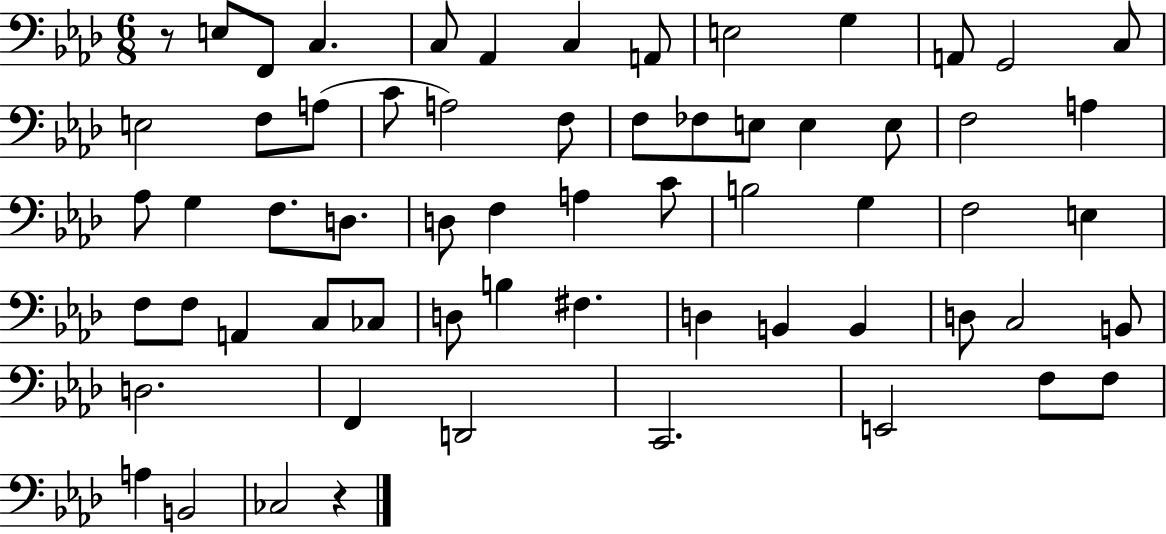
X:1
T:
M:6/8
L:1/8
K:Ab clef=bass
z =E, F,, C,3 | C, A,,2 C,2 =A,, | =E,4 G,2 | =A,, G,,4 C, |
=E,4 F, (=A, | C =A,4) F, | F, _F, =E, =E,2 =E, | F,4 =A,2 |
A, G,2 F,3/2 =D,3/2 | =D, F,2 =A,2 C | =B,4 G,2 | F,4 =E,2 |
F, F, =A,,2 C, _C, | =D, =B,2 ^F,3 | =D,2 =B,,2 =B,,2 | =D, C,4 =B,, |
=D,6 | F,,2 =D,,4 | C,,6 | =E,,4 F, F, |
=A,2 =B,,4 | _C,4 z2 |]